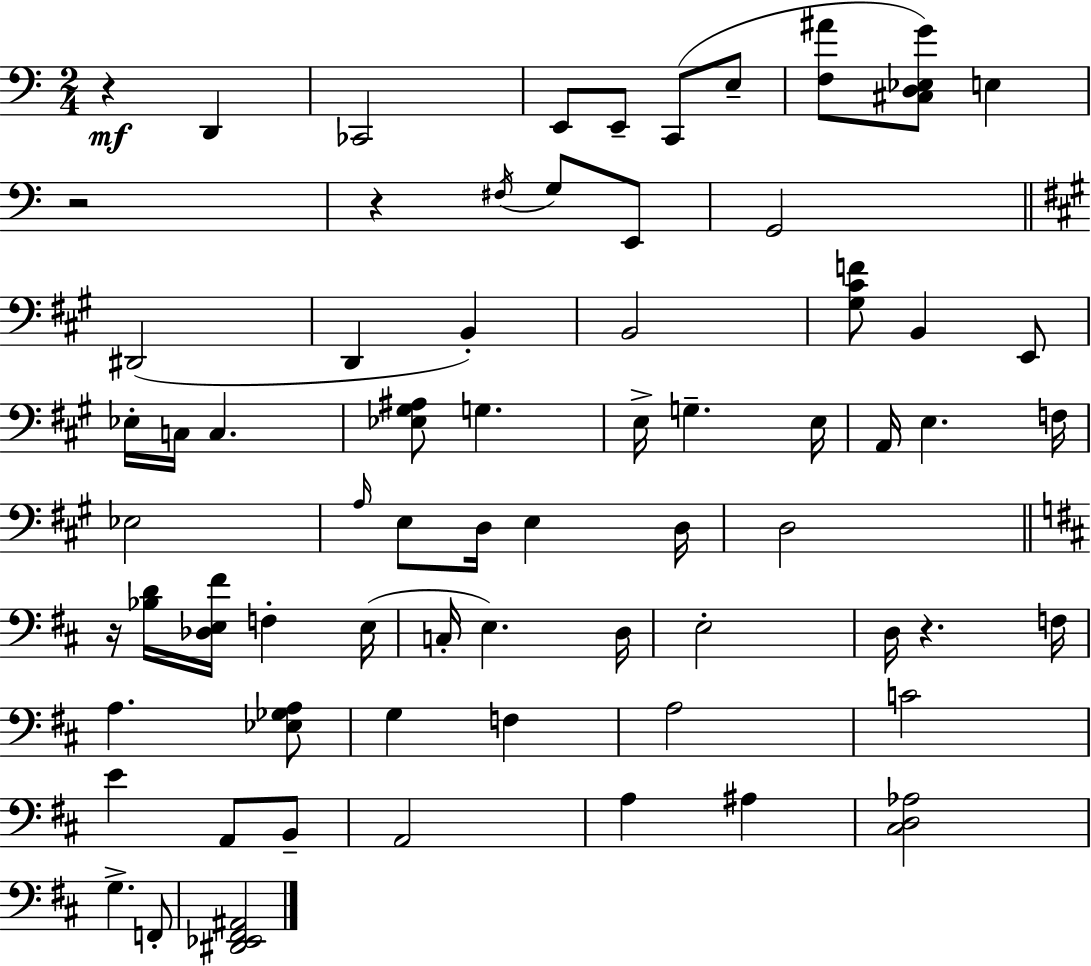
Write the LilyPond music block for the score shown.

{
  \clef bass
  \numericTimeSignature
  \time 2/4
  \key c \major
  r4\mf d,4 | ces,2 | e,8 e,8-- c,8( e8-- | <f ais'>8 <cis d ees g'>8) e4 | \break r2 | r4 \acciaccatura { fis16 } g8 e,8 | g,2 | \bar "||" \break \key a \major dis,2( | d,4 b,4-.) | b,2 | <gis cis' f'>8 b,4 e,8 | \break ees16-. c16 c4. | <ees gis ais>8 g4. | e16-> g4.-- e16 | a,16 e4. f16 | \break ees2 | \grace { a16 } e8 d16 e4 d16 | d2 | \bar "||" \break \key b \minor r16 <bes d'>16 <des e fis'>16 f4-. e16( | c16-. e4.) d16 | e2-. | d16 r4. f16 | \break a4. <ees ges a>8 | g4 f4 | a2 | c'2 | \break e'4 a,8 b,8-- | a,2 | a4 ais4 | <cis d aes>2 | \break g4.-> f,8-. | <dis, ees, fis, ais,>2 | \bar "|."
}